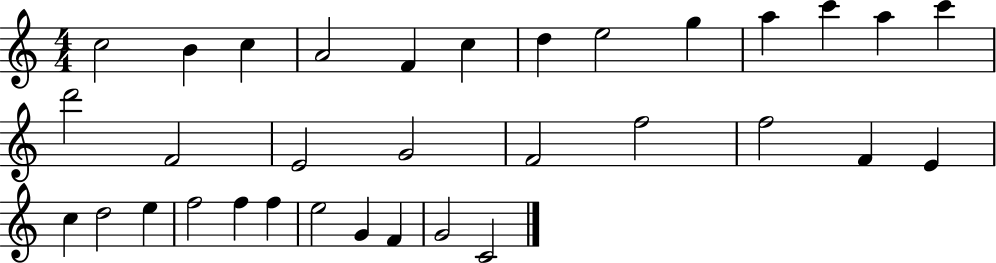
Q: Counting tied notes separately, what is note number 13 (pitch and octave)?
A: C6